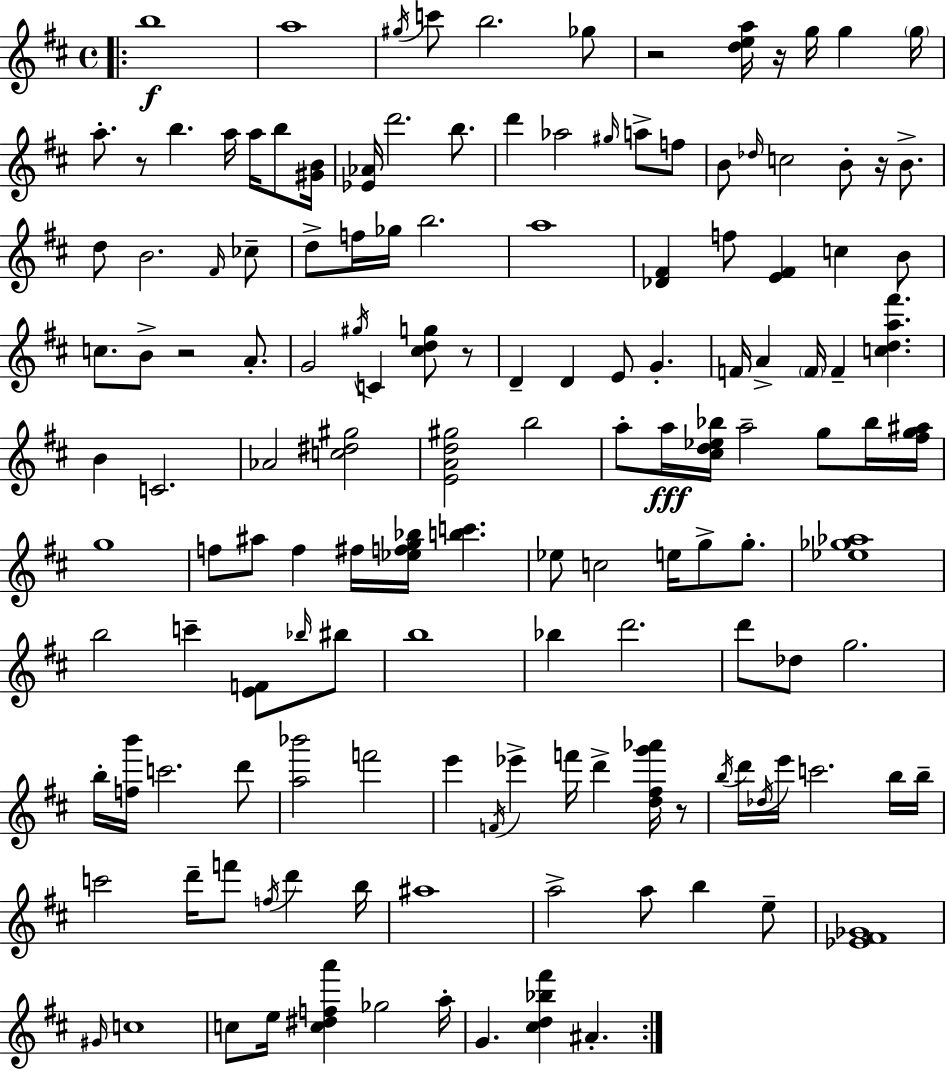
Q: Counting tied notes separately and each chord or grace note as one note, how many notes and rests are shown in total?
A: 144